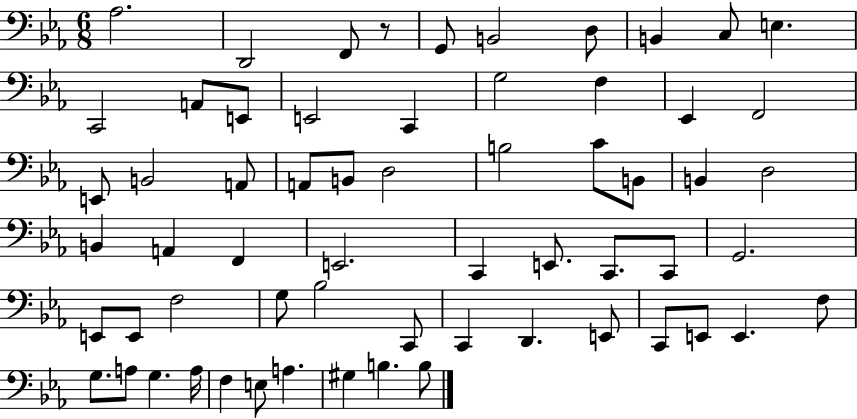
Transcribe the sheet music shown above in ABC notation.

X:1
T:
M:6/8
L:1/8
K:Eb clef=bass
A,6 | D,,4 F,, z | G,, =B,,4 D, | =B,,2 C, =E,3 |
C,,4 =A,, =E,, | =E,,4 C,,2 | G,4 F,2 | E,,2 F,,4 |
=E,, =B,,4 =A,, | =A,, =B,, D,4 | =B,4 C =B,, | =B,,2 D,4 |
=B,,2 =A,,2 F,,2 | =E,,6 | C,,2 =E,,3/2 C,,3/2 C,, | G,,6 |
=E,, =E,, F,4 | G, B,4 C,, | C,,2 D,,3 =E,, | C,, =E,, =E,,3 F, |
G,3/2 =A, G,3 =A,/2 | F,2 =E, =A,3 | ^G,2 =B,3 =B, |]